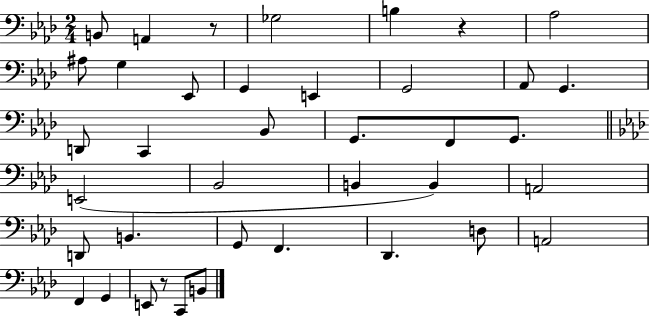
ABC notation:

X:1
T:
M:2/4
L:1/8
K:Ab clef=bass
=B,, =A,,2 z | _G,4 | =B,2 z2 | A,4 |
^A, G,2 E,, | G,,2 =E,,2 | G,,4 | A,, G,,3 |
=D,, C,,2 B,, | G,,3/2 F,, G,,3/2 ||
K:Ab clef=bass
(=E,,4 | B,,4 | =B,,2 =B,,2) | =A,,4 |
=D,, =B,,3 | G,, F,,3 | D,,3 =D, | =A,,4 |
F,,2 G,,2 | =E,, z C,, =B,, |]